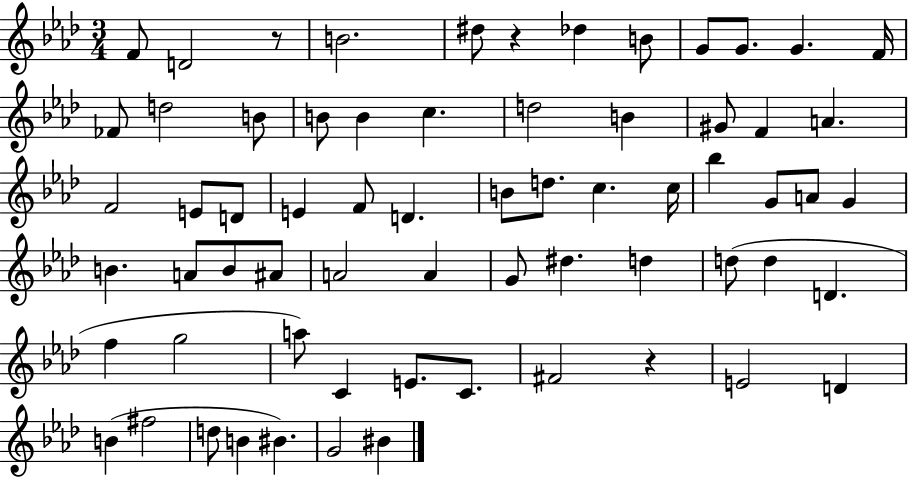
F4/e D4/h R/e B4/h. D#5/e R/q Db5/q B4/e G4/e G4/e. G4/q. F4/s Fb4/e D5/h B4/e B4/e B4/q C5/q. D5/h B4/q G#4/e F4/q A4/q. F4/h E4/e D4/e E4/q F4/e D4/q. B4/e D5/e. C5/q. C5/s Bb5/q G4/e A4/e G4/q B4/q. A4/e B4/e A#4/e A4/h A4/q G4/e D#5/q. D5/q D5/e D5/q D4/q. F5/q G5/h A5/e C4/q E4/e. C4/e. F#4/h R/q E4/h D4/q B4/q F#5/h D5/e B4/q B#4/q. G4/h B#4/q